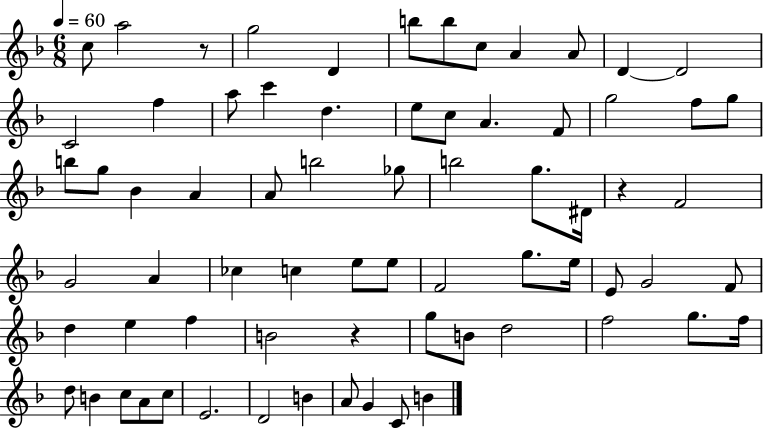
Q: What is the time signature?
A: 6/8